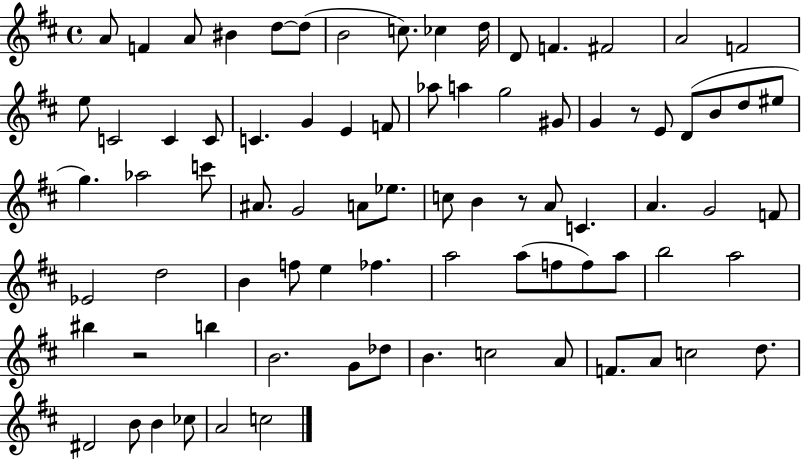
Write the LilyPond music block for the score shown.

{
  \clef treble
  \time 4/4
  \defaultTimeSignature
  \key d \major
  a'8 f'4 a'8 bis'4 d''8~ d''8( | b'2 c''8.) ces''4 d''16 | d'8 f'4. fis'2 | a'2 f'2 | \break e''8 c'2 c'4 c'8 | c'4. g'4 e'4 f'8 | aes''8 a''4 g''2 gis'8 | g'4 r8 e'8 d'8( b'8 d''8 eis''8 | \break g''4.) aes''2 c'''8 | ais'8. g'2 a'8 ees''8. | c''8 b'4 r8 a'8 c'4. | a'4. g'2 f'8 | \break ees'2 d''2 | b'4 f''8 e''4 fes''4. | a''2 a''8( f''8 f''8) a''8 | b''2 a''2 | \break bis''4 r2 b''4 | b'2. g'8 des''8 | b'4. c''2 a'8 | f'8. a'8 c''2 d''8. | \break dis'2 b'8 b'4 ces''8 | a'2 c''2 | \bar "|."
}